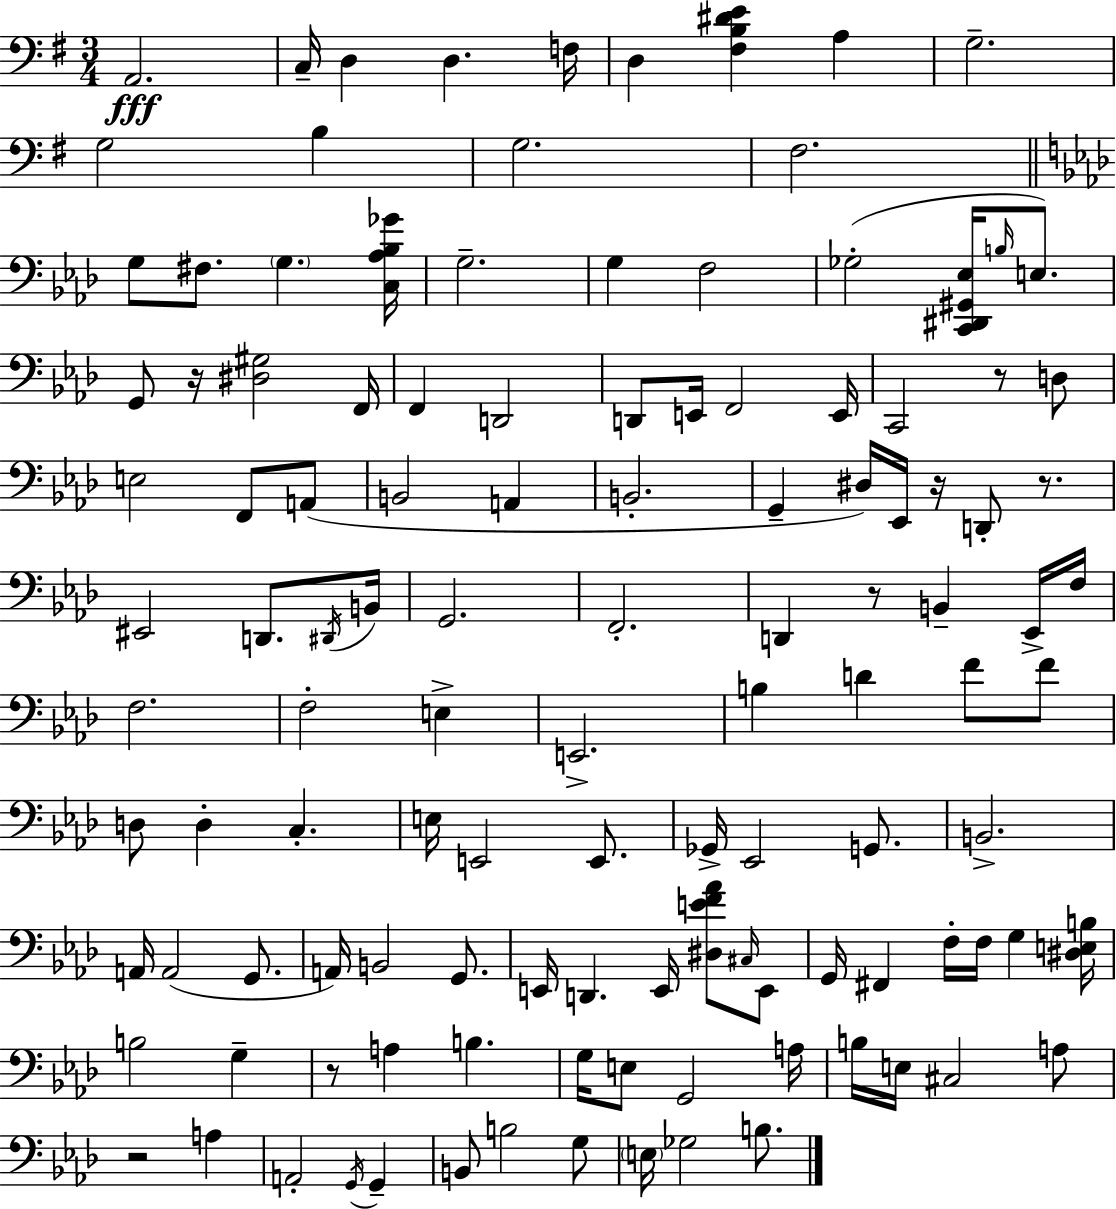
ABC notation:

X:1
T:
M:3/4
L:1/8
K:Em clef=bass
!fff!A,,6 | !tenuto!C,/2 D,2 D,3 =F,/2 | D,2 [F,B,^DE]2 A,2 | !tenuto!G,6 |
G,4 B,2 | G,6 | F,6 ||
K:Fm clef=bass
G, ^F,3/2 G,3 [C,A,B,_G]/2 | !tenuto!G,6 | G,2 F,4 | (._G,4 [C,,^D,,^G,,E,]/2 {=B,/2} =E,3/2) |
G,, z/2 [^D,^G,]4 F,,/2 | F,,2 =D,,4 | =D,, =E,,/2 F,,4 =E,,/2 | C,,4 z =D, |
=E,4 F,, (=A,, | =B,,4 =A,,2 | .=B,,6 | !tenuto!G,,2 ^D,/2) E,,/2 z/2 .=D,, z3/2 |
^E,,4 =D,,3/2 {/^D,,/2} =B,,/2 | G,,6 | .F,,6 | =D,,2 z !tenuto!=B,,2 !accent!E,,/2 F,/2 |
F,6 | .F,4 !accent!=E,2 | !accent!=E,,6 | =B,2 =D2 F F |
=D, .=D,2 .C,3 | =E,/2 =E,,4 =E,,3/2 | !accent!_G,,/2 E,,4 =G,,3/2 | !accent!=B,,6 |
=A,,/2 (=A,,4 G,,3/2 | =A,,/2) =B,,4 G,,3/2 | =E,,/2 =D,,3 =E,,/2 [^D,=EFA] {^C,/2} =E,, | G,,/2 ^F,,2 .=F,/2 =F,/2 G,2 [^D,=E,=B,]/2 |
=B,4 !tenuto!G,2 | z =A,2 =B,3 | G,/2 =E, G,,4 =A,/2 | =B,/2 =E,/2 ^C,4 =A, |
z4 =A,2 | .=A,,4 {/G,,/2} !tenuto!G,,2 | =B,, =B,4 G, | =E,/2 _G,4 =B,3/2 |]